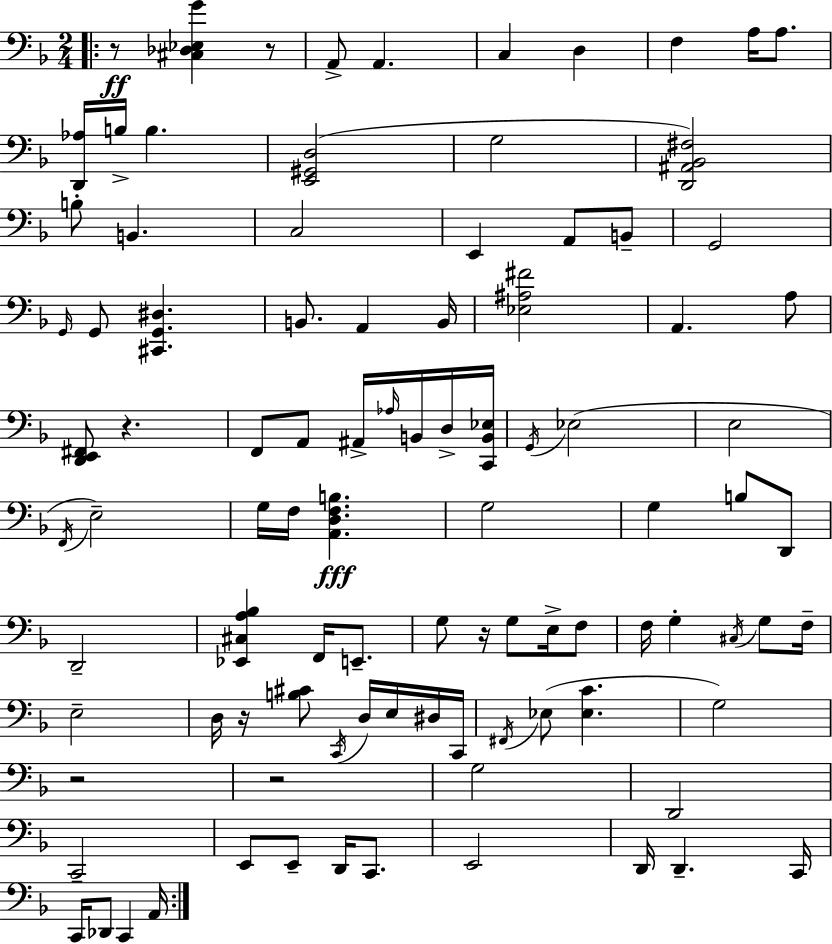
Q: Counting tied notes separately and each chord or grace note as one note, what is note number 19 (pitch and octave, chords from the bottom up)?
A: A2